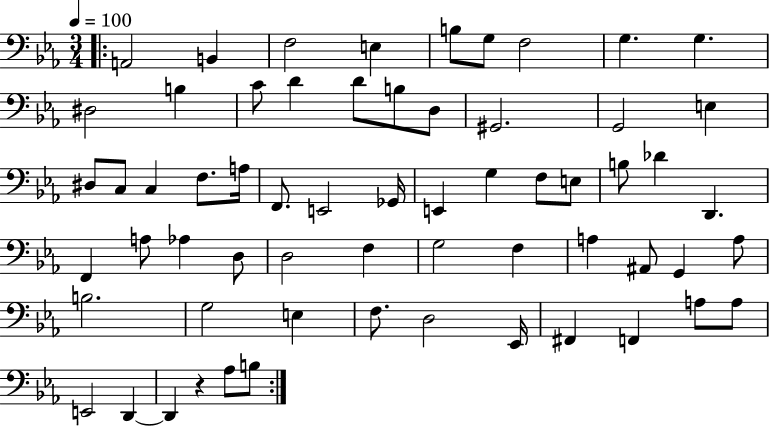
X:1
T:
M:3/4
L:1/8
Q:1/4=100
K:Eb clef=bass
|: =A,,4 =B,,2 | F,4 =E,2 | =B, G, F,4 | G,3 G,3 |
^D,4 =B,2 | C D2 D =B, D, | ^G,,6 | G,,4 =E,2 |
^D, C, C,2 F,3/2 =A,/2 | F,,3/2 =E,,4 _G,,/2 | =E,,2 G,2 F, =E, | =B, _D2 =D,,3 |
F,,2 =A, _A,2 D, | D,4 F,2 | G,4 F,2 | =A,2 ^A,, G,,2 =A, |
=B,6 | G,4 =E,2 | F,3/2 D,4 E,,/2 | ^F,,2 =F,,2 =A, =A, |
=E,,4 D,,2- | D,,2 z2 A, =B, :|